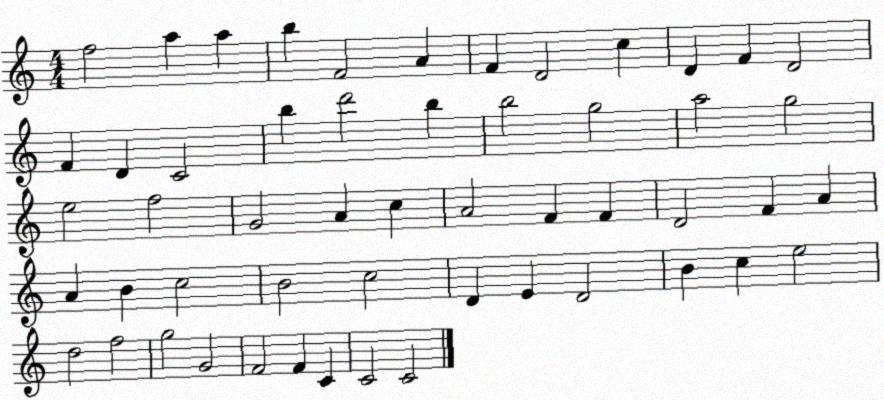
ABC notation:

X:1
T:
M:4/4
L:1/8
K:C
f4 a2 a2 | b2 F4 A2 | F2 D4 c2 | D2 F2 D4 |
F2 D2 C4 | b2 d'4 b2 | b4 g4 | a4 g4 |
e4 f4 | G4 A2 c2 | A4 F2 F2 | D4 F2 A2 |
A2 B2 c4 | B4 c4 | D2 E2 D4 | B2 c2 e4 |
d4 f4 | g4 G4 | F4 F2 C2 | C4 C4 |]